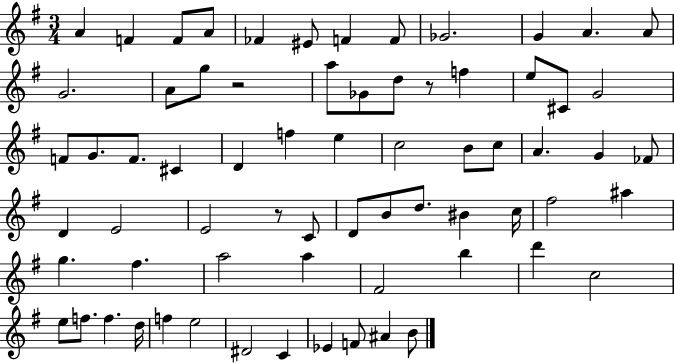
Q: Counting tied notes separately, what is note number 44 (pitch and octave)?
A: C5